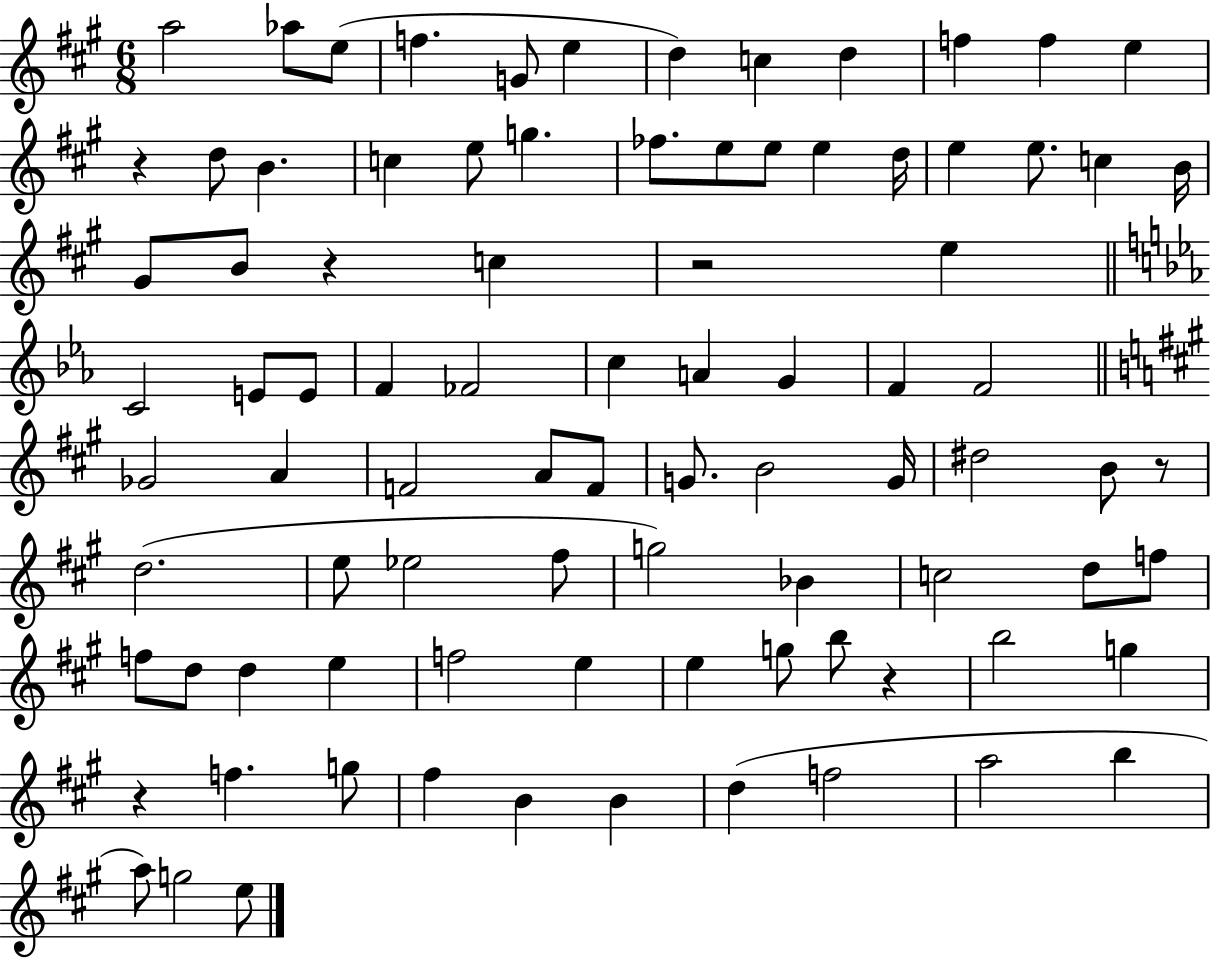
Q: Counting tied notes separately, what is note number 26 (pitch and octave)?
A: B4